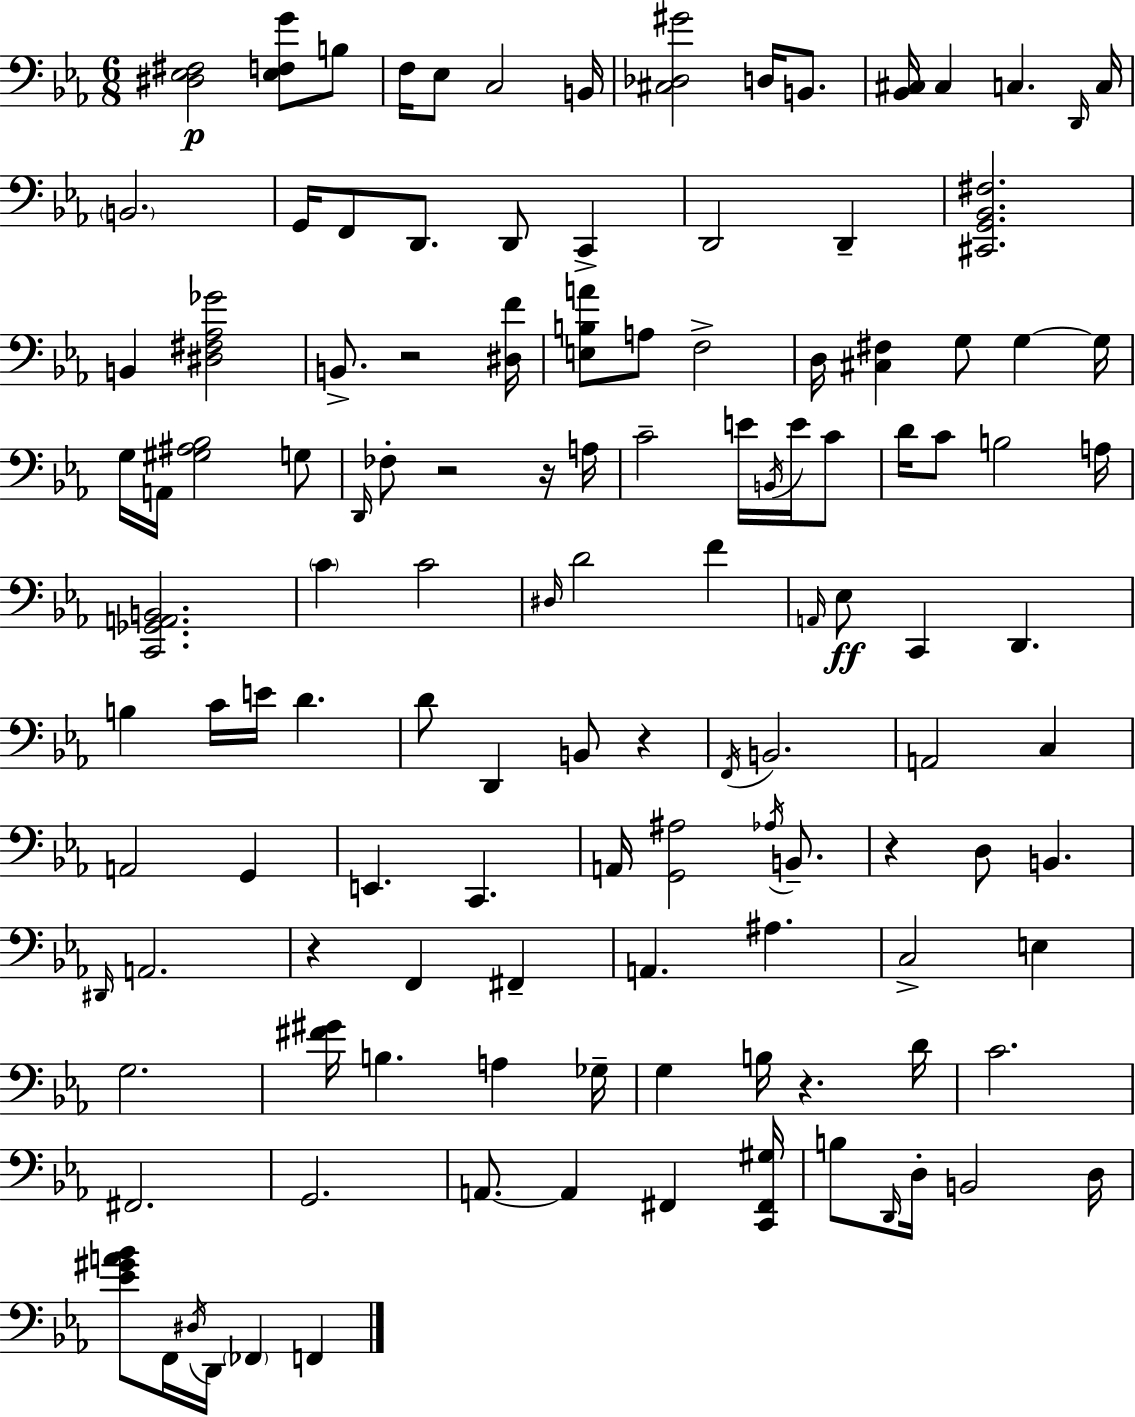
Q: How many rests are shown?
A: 7